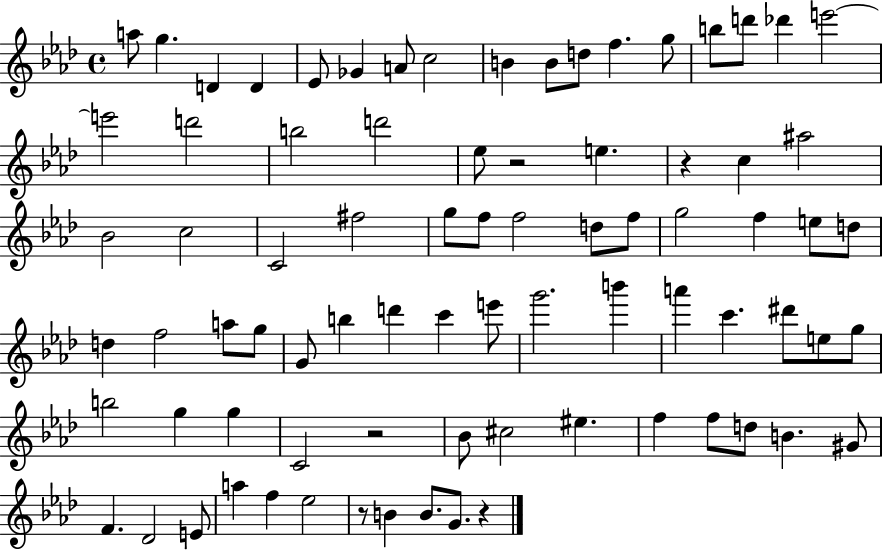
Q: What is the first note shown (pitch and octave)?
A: A5